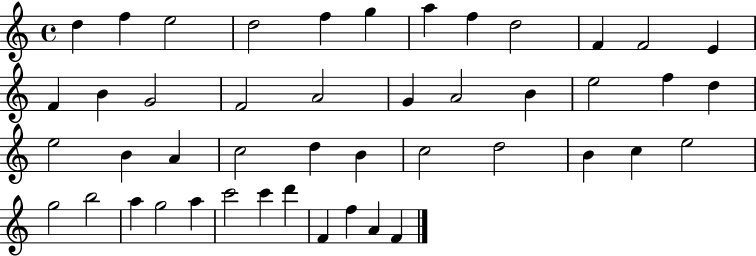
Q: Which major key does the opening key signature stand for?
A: C major